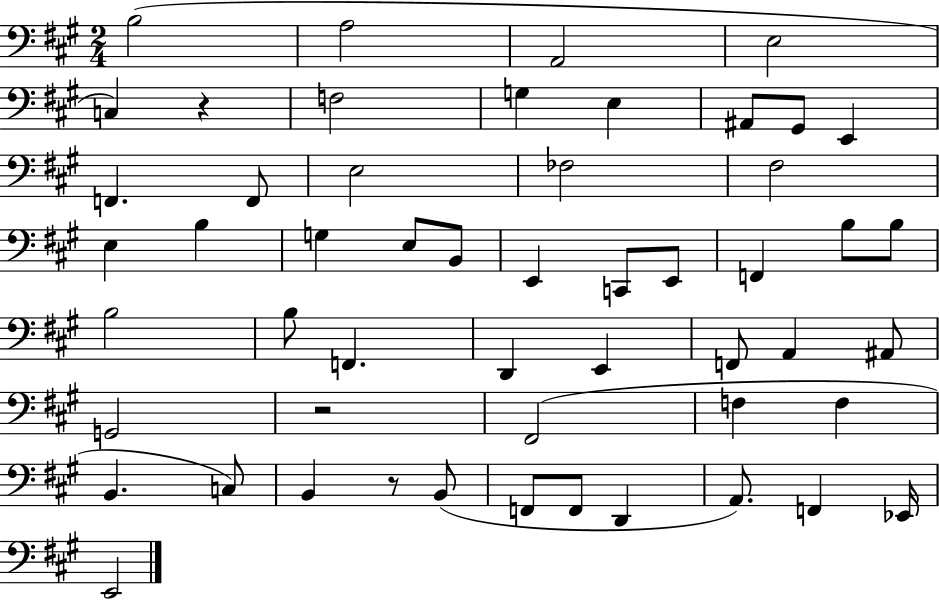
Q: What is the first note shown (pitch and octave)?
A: B3